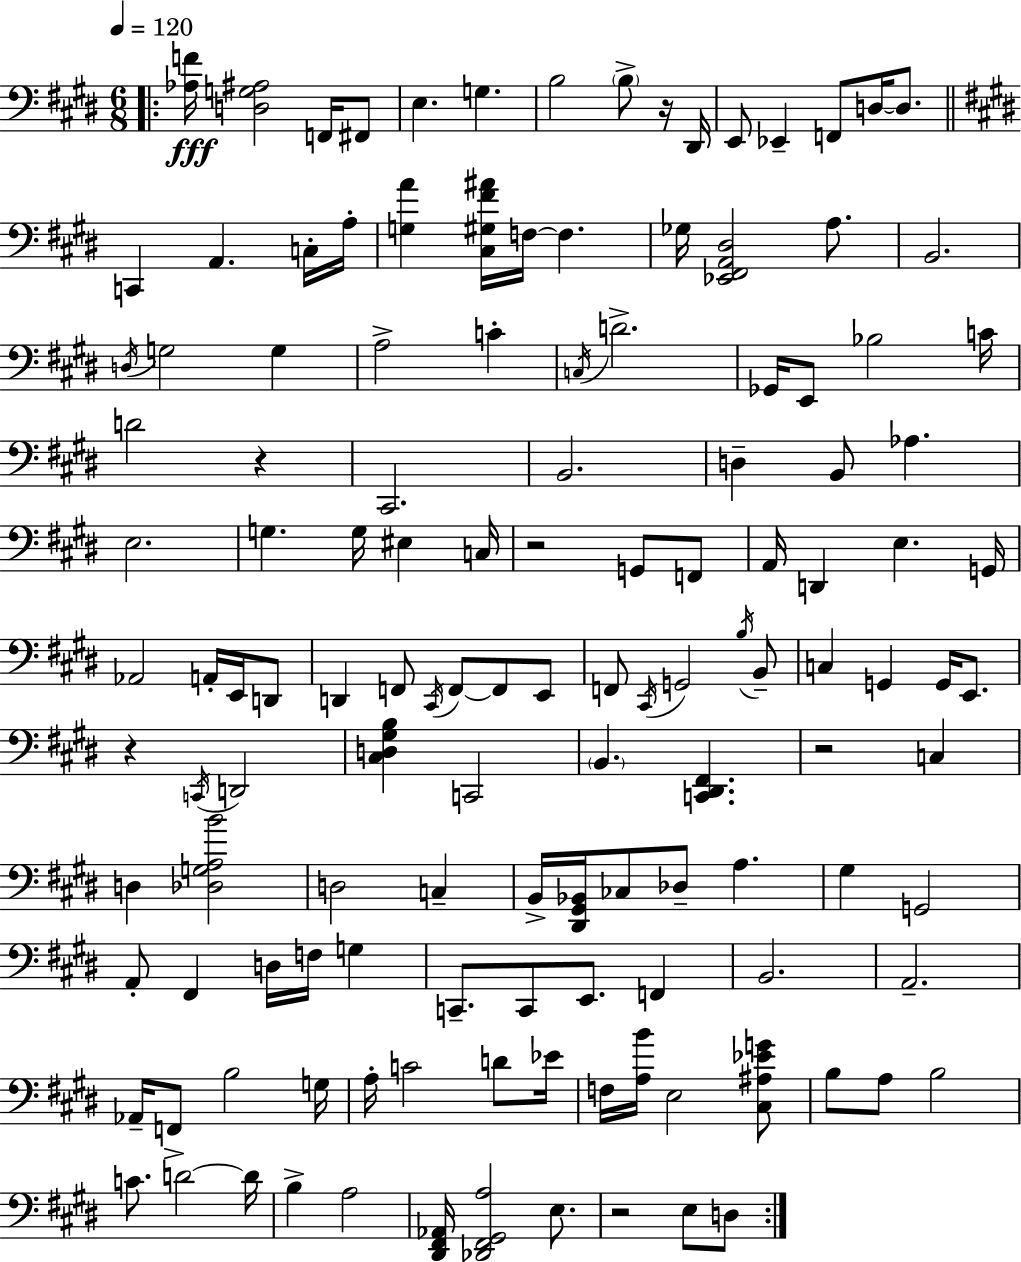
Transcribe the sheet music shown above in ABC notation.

X:1
T:
M:6/8
L:1/8
Q:1/4=120
K:E clef=bass
|: !fff![_A,=F]/2 [=D,=G,^A,]4 =F,,/2 ^F,, | E,3 =G,3 | B,4 !accent!B, z/2 D,,/2 | E,, !tenuto!_E,,2 =F,, =D,/2- =D,3/2 ||
K:E clef=bass
=C,,2 A,,3 .=C,/2 .A,/2 | [=G,A]2 [C,^G,F^A]/2 =F,/2- =F,3 | _G,/2 [_E,,F,,A,,D,]4 A,3/2 | B,,6 |
{/=D,/2} =G,4 =G,2 | !accent!A,4 .=C2 | {/=C,/2} !accent!=D6 | _G,,/2 E,, _B,4 =C/2 |
=D4 z2 | C,,6 | B,,6 | !tenuto!=D,2 B,, _A,3 |
E,6 | =G,3 =G,/2 ^E,2 =C,/2 | z4 =G,, =F,, | A,,/2 =D,,2 E,3 =G,,/2 |
_A,,4 .=A,,/2 E,,/2 =D,, | =D,,2 =F,, {/C,,/2} =F,,- =F,, E,, | =F,, {/C,,/2} =G,,4 {/B,/2} !tenuto!B,, | =C,2 =G,,2 =G,,/2 E,,3/2 |
z2 {/=C,,/2} =D,,4 | [C,=D,G,B,]2 =C,,4 | B,,3 [=C,,D,,F,,]3 | z4 =C,2 |
=D,2 [_D,=G,A,B]4 | =D,4 !tenuto!=C,2 | !accent!B,,/2 [D,,G,,_B,,]/2 _C, !tenuto!_D, A,3 | G,2 =G,,4 |
.A,, F,,2 =D,/2 =F,/2 =G,2 | !tenuto!=C,,3/2 =C,, E,,3/2 =F,,2 | B,,6 | !tenuto!A,,6 |
!tenuto!_A,,/2 !accent!=F,, B,4 =G,/2 | .A,/2 =C4 =D _E/2 | =F,/2 [A,B]/2 E,4 [C,^A,_E=G] | B, A, B,4 |
=C3/2 =D4- =D/2 | !accent!B,2 A,4 | [D,,F,,_A,,]/2 [_D,,F,,G,,=A,]4 E,3/2 | z4 E, =D, :|